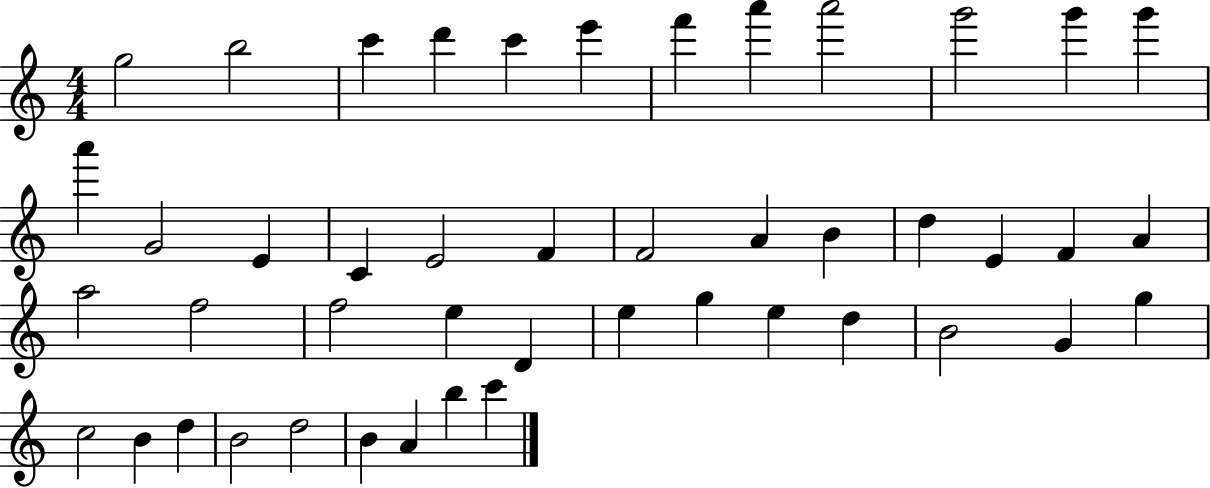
G5/h B5/h C6/q D6/q C6/q E6/q F6/q A6/q A6/h G6/h G6/q G6/q A6/q G4/h E4/q C4/q E4/h F4/q F4/h A4/q B4/q D5/q E4/q F4/q A4/q A5/h F5/h F5/h E5/q D4/q E5/q G5/q E5/q D5/q B4/h G4/q G5/q C5/h B4/q D5/q B4/h D5/h B4/q A4/q B5/q C6/q